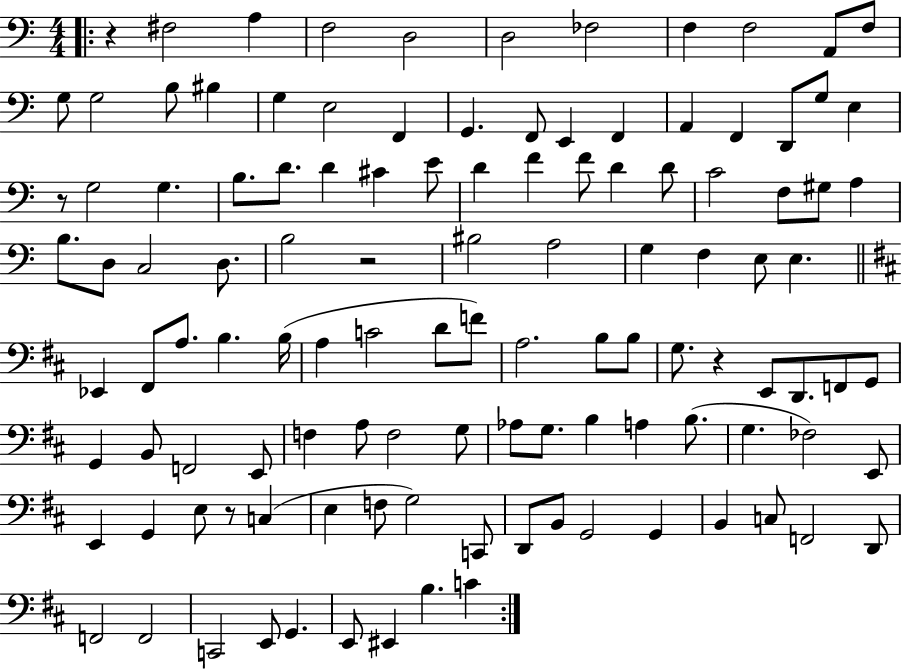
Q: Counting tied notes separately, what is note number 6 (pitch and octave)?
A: Fb3